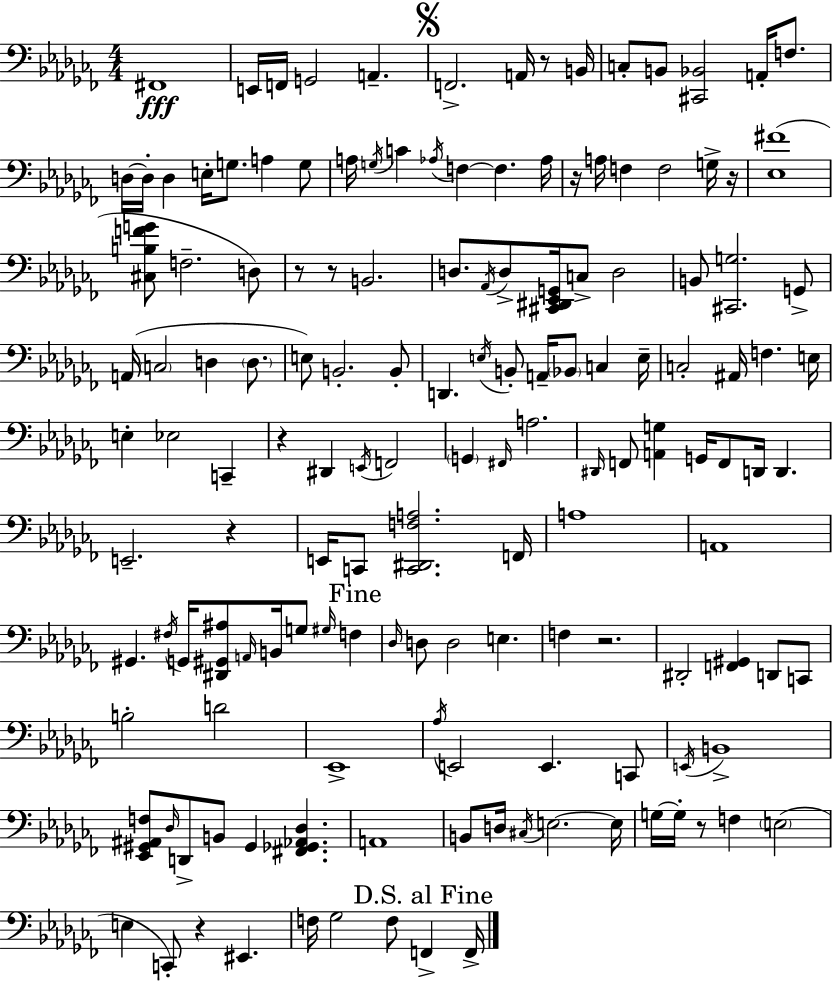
F#2/w E2/s F2/s G2/h A2/q. F2/h. A2/s R/e B2/s C3/e B2/e [C#2,Bb2]/h A2/s F3/e. D3/s D3/s D3/q E3/s G3/e. A3/q G3/e A3/s {G3/s} C4/q {Ab3/s} F3/q F3/q. Ab3/s R/s A3/s F3/q F3/h G3/s R/s [Eb3,F#4]/w [C#3,B3,F4,G4]/e F3/h. D3/e R/e R/e B2/h. D3/e. {Ab2/s} D3/e [C#2,D#2,Eb2,G2]/s C3/e D3/h B2/e [C#2,G3]/h. G2/e A2/s C3/h D3/q D3/e. E3/e B2/h. B2/e D2/q. {E3/s} B2/e A2/s Bb2/e C3/q E3/s C3/h A#2/s F3/q. E3/s E3/q Eb3/h C2/q R/q D#2/q {E2/s} F2/h G2/q {F#2/s} A3/h. {D#2/s} F2/e [A2,G3]/q G2/s F2/e D2/s D2/q. E2/h. R/q E2/s C2/e [C2,D#2,F3,A3]/h. F2/s A3/w A2/w G#2/q. {F#3/s} G2/s [D#2,G#2,A#3]/e {A2/s} B2/s G3/e {G#3/s} F3/q {Db3/s} D3/e D3/h E3/q. F3/q R/h. D#2/h [F2,G#2]/q D2/e C2/e B3/h D4/h Eb2/w {Ab3/s} E2/h E2/q. C2/e {E2/s} B2/w [Eb2,G#2,A#2,F3]/e {Db3/s} D2/e B2/e G#2/q [F#2,Gb2,Ab2,Db3]/q. A2/w B2/e D3/s {C#3/s} E3/h. E3/s G3/s G3/s R/e F3/q E3/h E3/q C2/e R/q E#2/q. F3/s Gb3/h F3/e F2/q F2/s